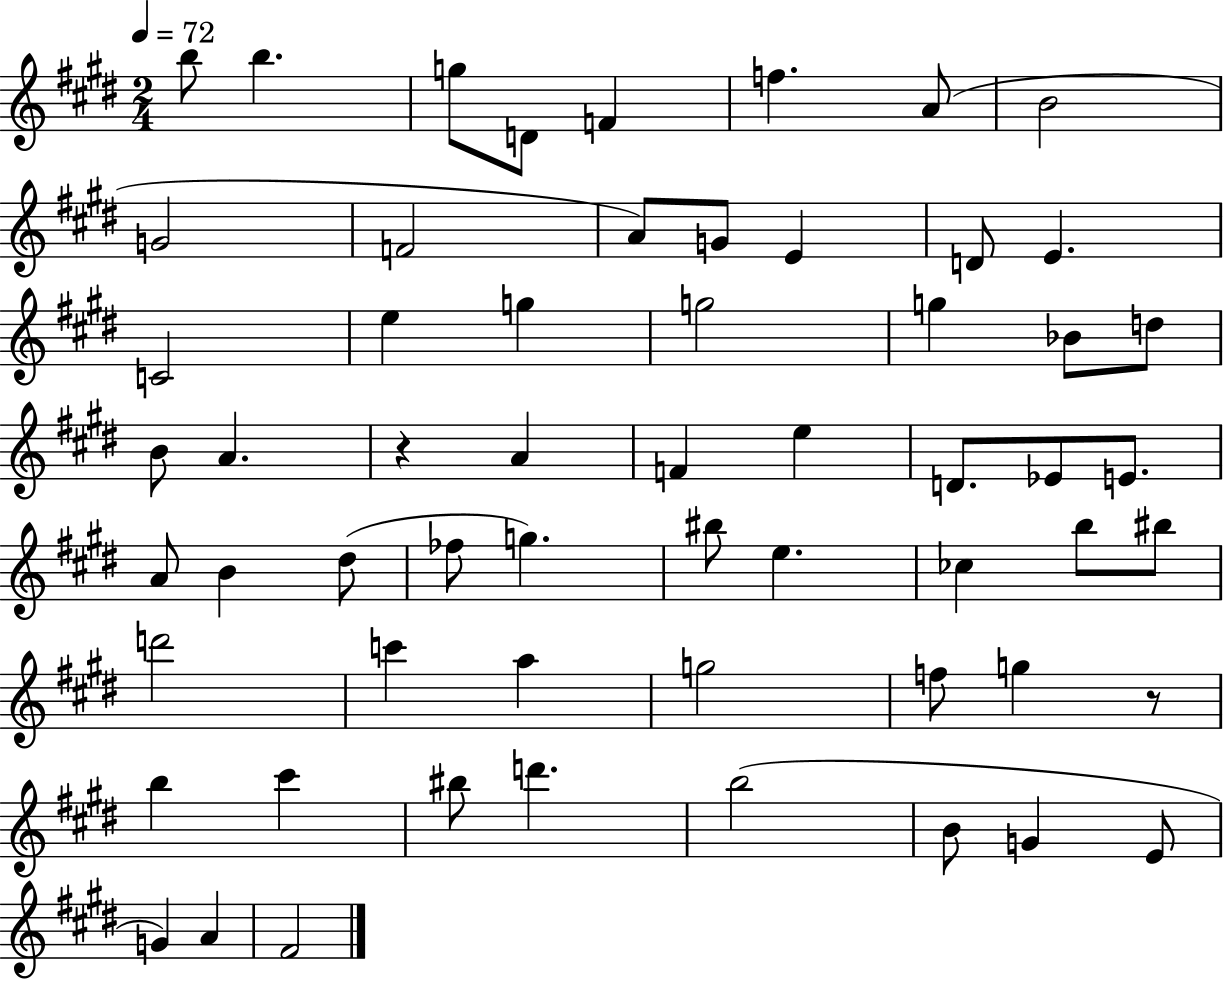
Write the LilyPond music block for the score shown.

{
  \clef treble
  \numericTimeSignature
  \time 2/4
  \key e \major
  \tempo 4 = 72
  b''8 b''4. | g''8 d'8 f'4 | f''4. a'8( | b'2 | \break g'2 | f'2 | a'8) g'8 e'4 | d'8 e'4. | \break c'2 | e''4 g''4 | g''2 | g''4 bes'8 d''8 | \break b'8 a'4. | r4 a'4 | f'4 e''4 | d'8. ees'8 e'8. | \break a'8 b'4 dis''8( | fes''8 g''4.) | bis''8 e''4. | ces''4 b''8 bis''8 | \break d'''2 | c'''4 a''4 | g''2 | f''8 g''4 r8 | \break b''4 cis'''4 | bis''8 d'''4. | b''2( | b'8 g'4 e'8 | \break g'4) a'4 | fis'2 | \bar "|."
}